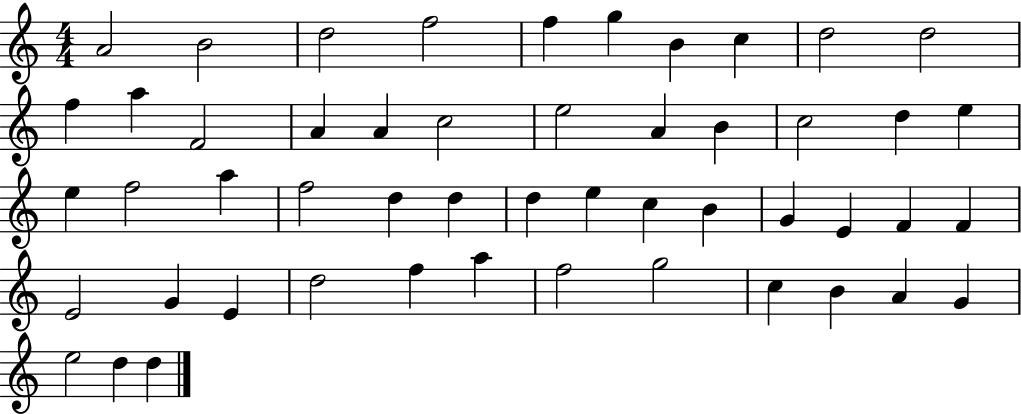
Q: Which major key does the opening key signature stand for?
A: C major